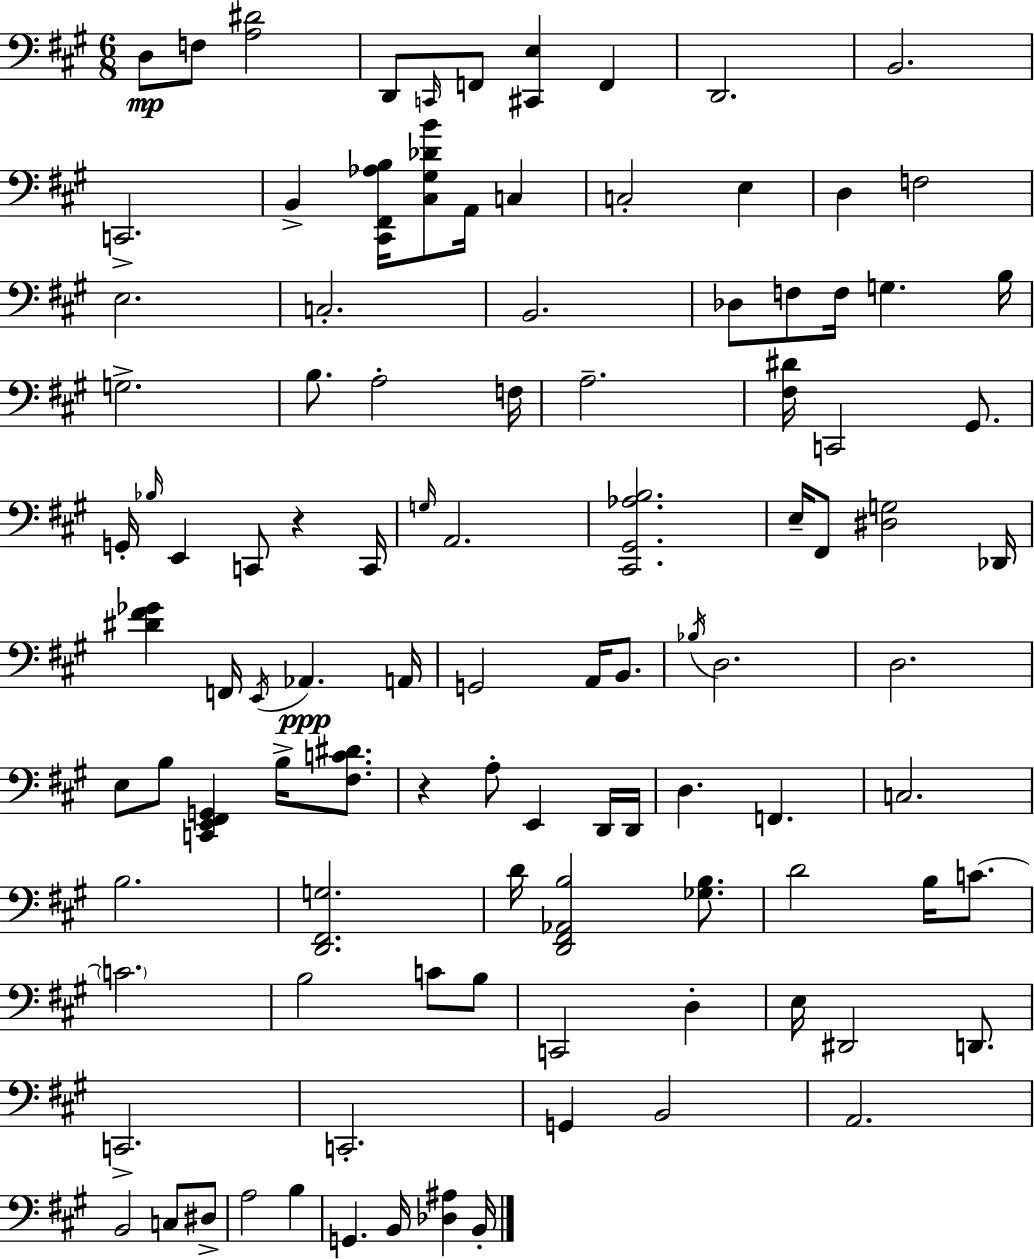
D3/e F3/e [A3,D#4]/h D2/e {C2/s} F2/e [C#2,E3]/q F2/q D2/h. B2/h. C2/h. B2/q [C#2,F#2,Ab3,B3]/s [C#3,G#3,Db4,B4]/e A2/s C3/q C3/h E3/q D3/q F3/h E3/h. C3/h. B2/h. Db3/e F3/e F3/s G3/q. B3/s G3/h. B3/e. A3/h F3/s A3/h. [F#3,D#4]/s C2/h G#2/e. G2/s {Bb3/s} E2/q C2/e R/q C2/s {G3/s} A2/h. [C#2,G#2,Ab3,B3]/h. E3/s F#2/e [D#3,G3]/h Db2/s [D#4,F#4,Gb4]/q F2/s {E2/s} Ab2/q. A2/s G2/h A2/s B2/e. {Bb3/s} D3/h. D3/h. E3/e B3/e [C2,E2,F#2,G2]/q B3/s [F#3,C4,D#4]/e. R/q A3/e E2/q D2/s D2/s D3/q. F2/q. C3/h. B3/h. [D2,F#2,G3]/h. D4/s [D2,F#2,Ab2,B3]/h [Gb3,B3]/e. D4/h B3/s C4/e. C4/h. B3/h C4/e B3/e C2/h D3/q E3/s D#2/h D2/e. C2/h. C2/h. G2/q B2/h A2/h. B2/h C3/e D#3/e A3/h B3/q G2/q. B2/s [Db3,A#3]/q B2/s